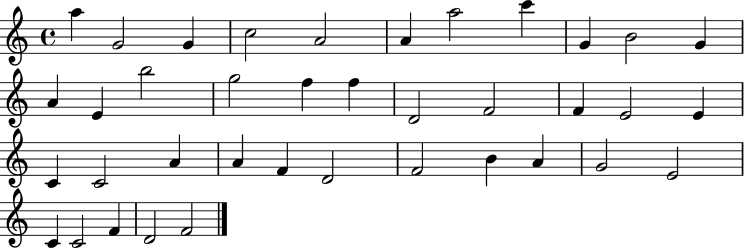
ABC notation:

X:1
T:
M:C
L:1/8
K:C
a2 G4 G2 | c4 A4 | A2 a4 c'2 | G2 B4 G2 |
A2 E2 b4 | g4 f2 f2 | D4 F4 | F2 E4 E2 |
C2 C4 A2 | A2 F2 D4 | F4 B2 A2 | G4 E4 |
C2 C4 F2 | D4 F4 |]